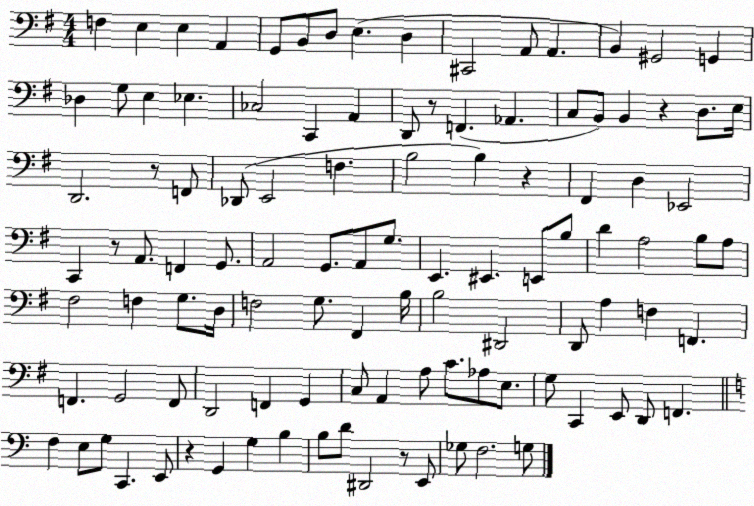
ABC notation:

X:1
T:
M:4/4
L:1/8
K:G clef=bass
=F,2 E,2 E,2 A,,2 | G,, B,, D, (E,3 D,2 | ^C,,4 A,, A,,3 | B,,2) ^G,,4 =G,,2 |
_D,2 G, E,2 _E,3 | _C,4 =C,,2 A,,2 | D,, z (=F,,3 _A,,3 | C, B,,) B,,2 z2 D,3/2 E,/2 |
D,,6 z =F,, | (_D,, E,,4 =F,3 | B,4 B,2) z2 | F,,2 D,2 _E,,4 |
C,,2 z A,,3/2 =F,,2 G,,3/2 | A,,4 G,,3/2 A,, G,3/2 | E,,3 ^E,,3 =E,, B, | D2 A,4 B, A, |
F,4 =F,2 G,3/2 D,/2 | =F,4 G,3/2 ^F,,2 B,/2 | B,4 ^D,,4 | D,, A,2 =F,2 =F,,3 |
=F,,3 G,,4 =F,, | D,,4 =F,,2 G,,2 | C, A,,2 A, C3/2 _A, E,3/2 | G, C,,2 E,, D,, =F,,3 ||
K:C clef=bass
F,2 E, G, C,,3 E,, | z2 G,,2 G,2 B,2 | B, D ^D,,4 z E,, | _G, F,6 =G, |]